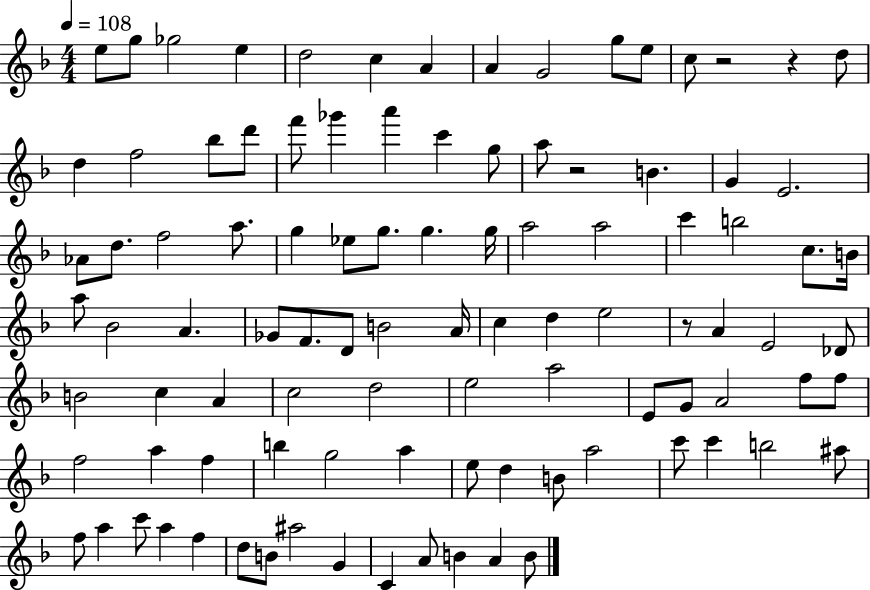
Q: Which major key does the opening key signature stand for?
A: F major